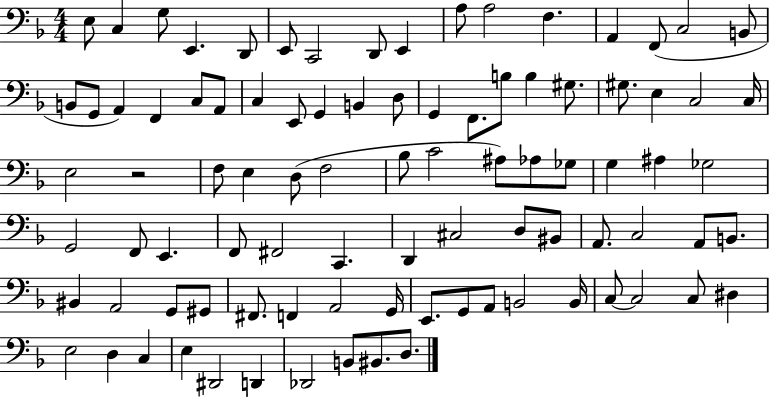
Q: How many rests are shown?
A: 1